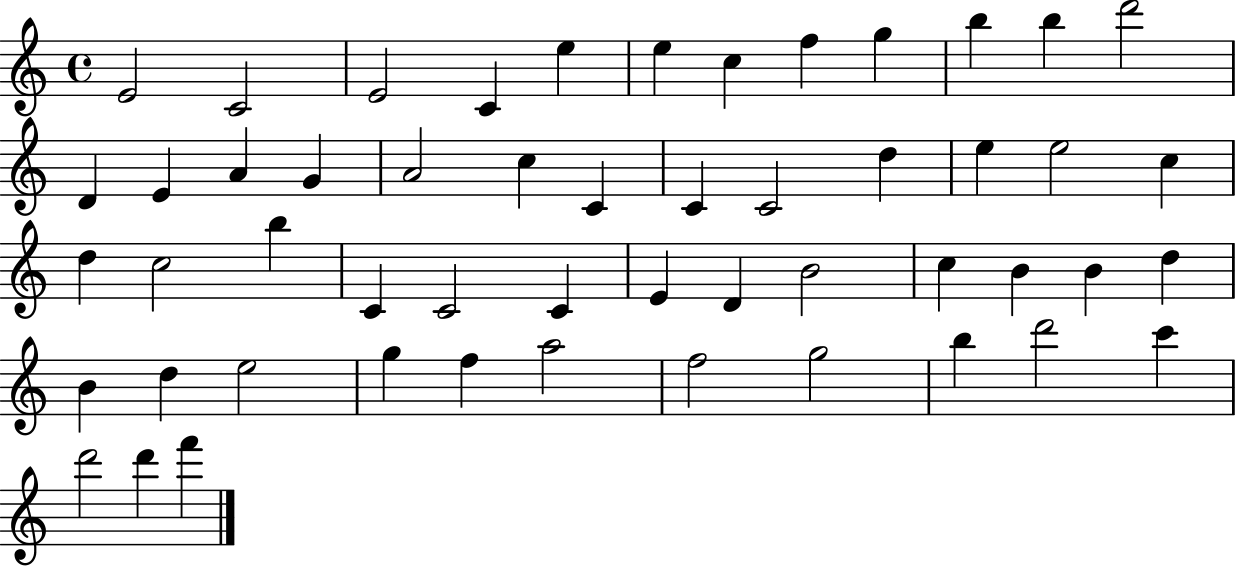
E4/h C4/h E4/h C4/q E5/q E5/q C5/q F5/q G5/q B5/q B5/q D6/h D4/q E4/q A4/q G4/q A4/h C5/q C4/q C4/q C4/h D5/q E5/q E5/h C5/q D5/q C5/h B5/q C4/q C4/h C4/q E4/q D4/q B4/h C5/q B4/q B4/q D5/q B4/q D5/q E5/h G5/q F5/q A5/h F5/h G5/h B5/q D6/h C6/q D6/h D6/q F6/q